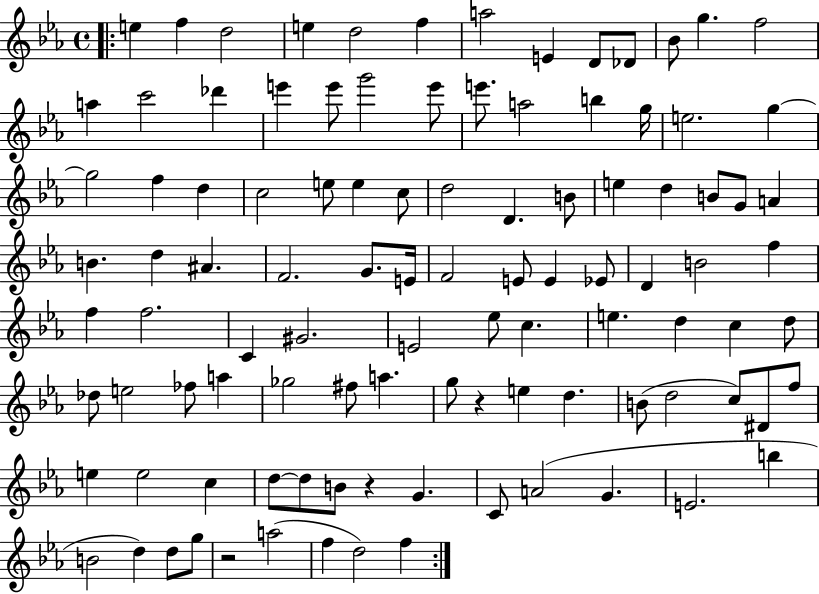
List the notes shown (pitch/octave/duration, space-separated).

E5/q F5/q D5/h E5/q D5/h F5/q A5/h E4/q D4/e Db4/e Bb4/e G5/q. F5/h A5/q C6/h Db6/q E6/q E6/e G6/h E6/e E6/e. A5/h B5/q G5/s E5/h. G5/q G5/h F5/q D5/q C5/h E5/e E5/q C5/e D5/h D4/q. B4/e E5/q D5/q B4/e G4/e A4/q B4/q. D5/q A#4/q. F4/h. G4/e. E4/s F4/h E4/e E4/q Eb4/e D4/q B4/h F5/q F5/q F5/h. C4/q G#4/h. E4/h Eb5/e C5/q. E5/q. D5/q C5/q D5/e Db5/e E5/h Fb5/e A5/q Gb5/h F#5/e A5/q. G5/e R/q E5/q D5/q. B4/e D5/h C5/e D#4/e F5/e E5/q E5/h C5/q D5/e D5/e B4/e R/q G4/q. C4/e A4/h G4/q. E4/h. B5/q B4/h D5/q D5/e G5/e R/h A5/h F5/q D5/h F5/q